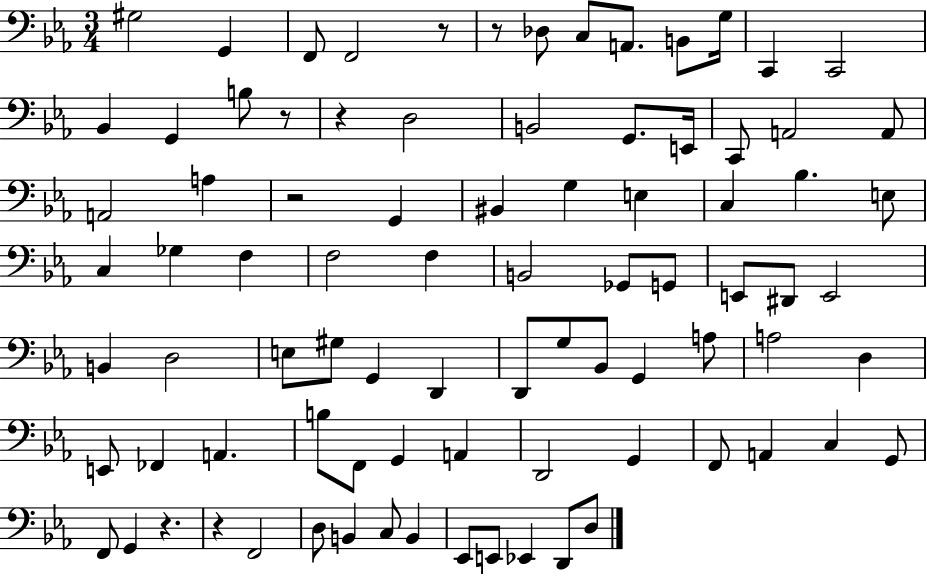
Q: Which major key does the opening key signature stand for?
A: Eb major